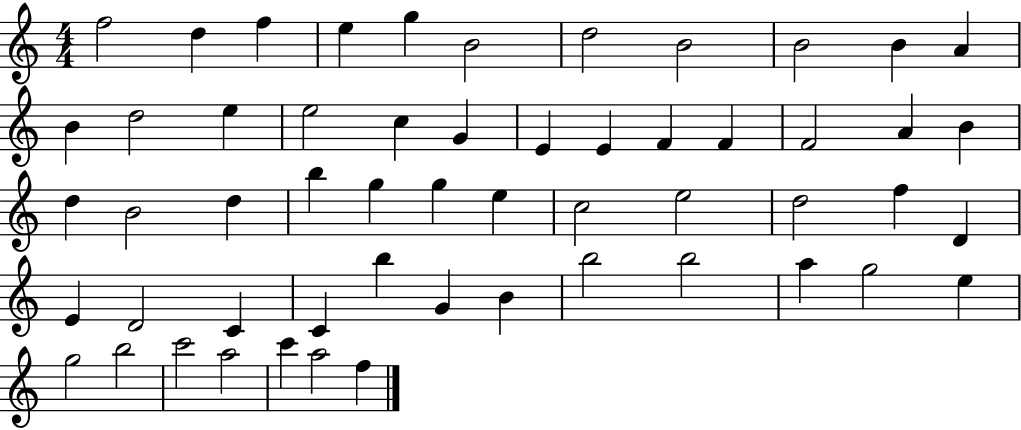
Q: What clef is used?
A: treble